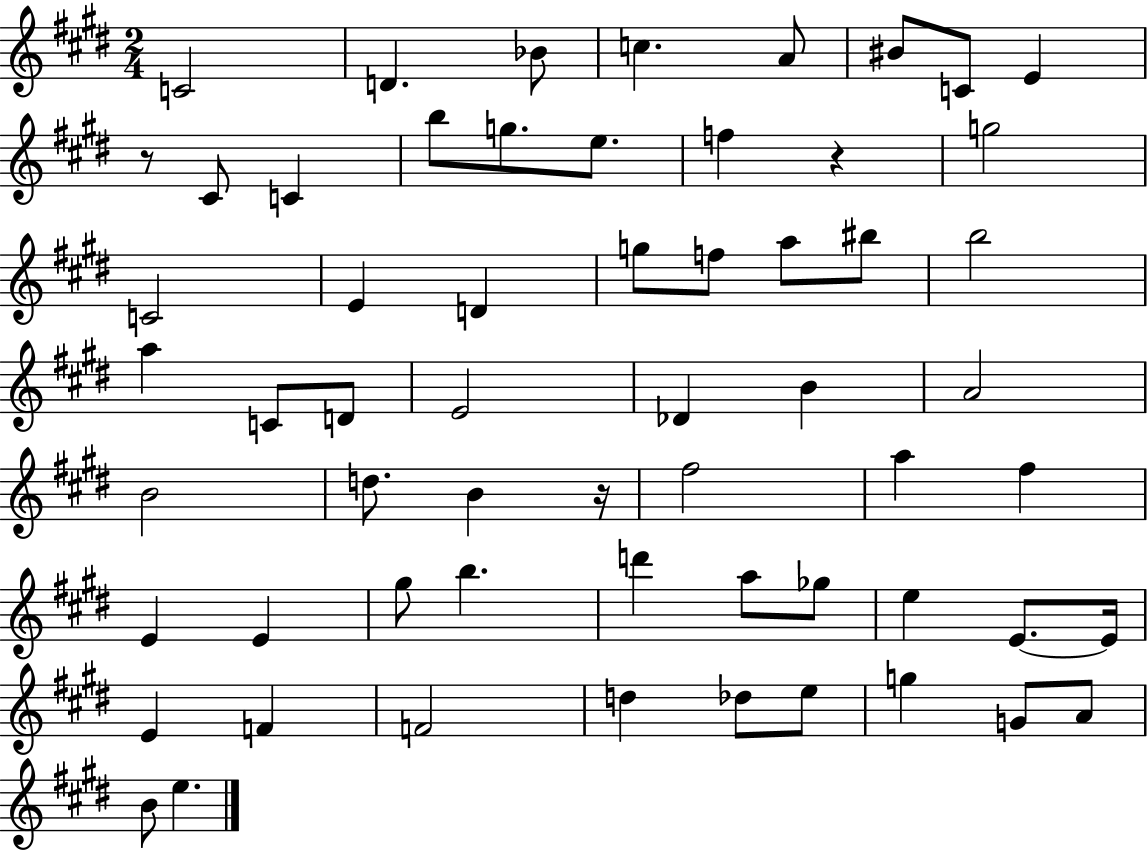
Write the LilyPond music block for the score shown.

{
  \clef treble
  \numericTimeSignature
  \time 2/4
  \key e \major
  c'2 | d'4. bes'8 | c''4. a'8 | bis'8 c'8 e'4 | \break r8 cis'8 c'4 | b''8 g''8. e''8. | f''4 r4 | g''2 | \break c'2 | e'4 d'4 | g''8 f''8 a''8 bis''8 | b''2 | \break a''4 c'8 d'8 | e'2 | des'4 b'4 | a'2 | \break b'2 | d''8. b'4 r16 | fis''2 | a''4 fis''4 | \break e'4 e'4 | gis''8 b''4. | d'''4 a''8 ges''8 | e''4 e'8.~ e'16 | \break e'4 f'4 | f'2 | d''4 des''8 e''8 | g''4 g'8 a'8 | \break b'8 e''4. | \bar "|."
}